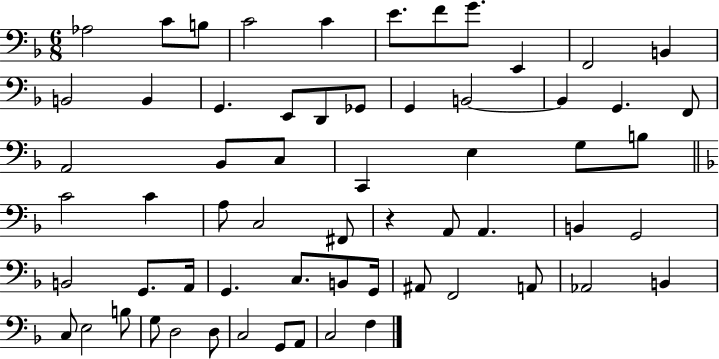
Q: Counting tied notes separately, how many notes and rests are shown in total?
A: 62